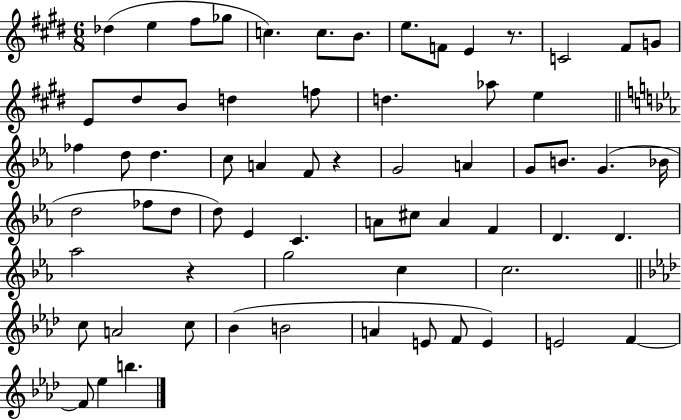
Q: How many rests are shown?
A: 3